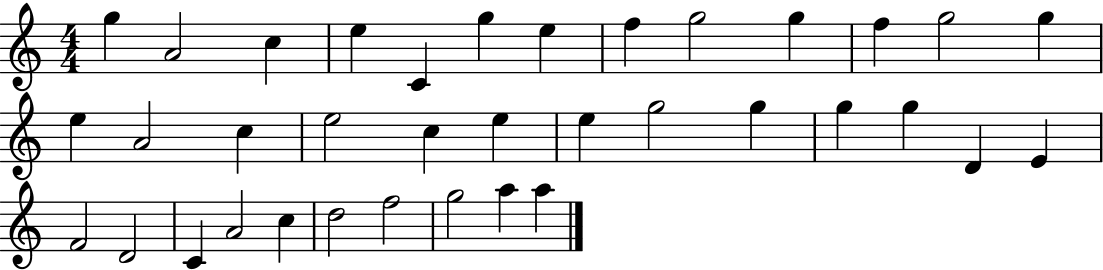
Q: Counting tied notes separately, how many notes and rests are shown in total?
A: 36